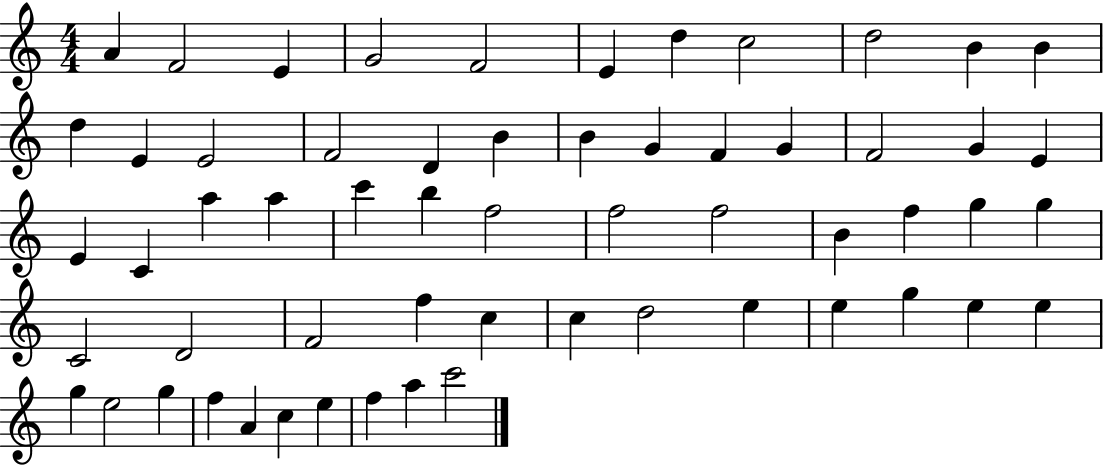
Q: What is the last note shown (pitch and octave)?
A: C6